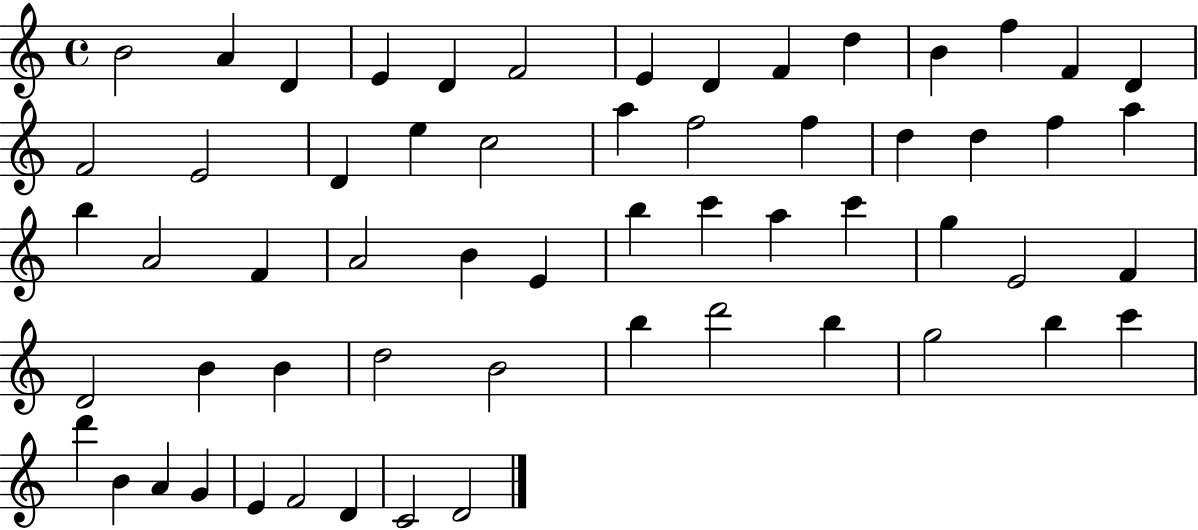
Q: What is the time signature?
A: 4/4